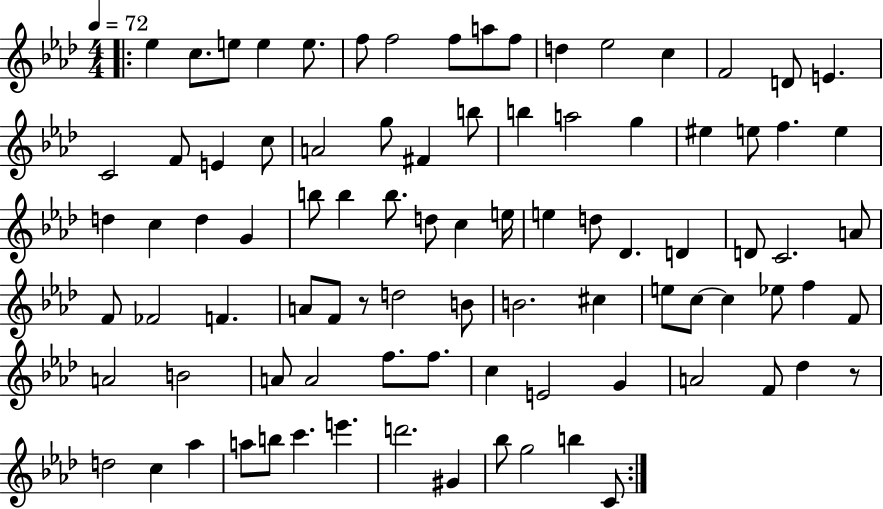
X:1
T:
M:4/4
L:1/8
Q:1/4=72
K:Ab
|: e2 c3/2 =e =e2 =e3/2 | f f4 f =a f | =d2 e4 c2 | F4 =D =E3 |
C4 F =E2 c | =A4 g ^F2 =b | =b2 =a4 g2 | ^e2 =e f3 =e2 |
=d2 c2 =d2 G2 | =b =b2 =b3/2 =d c2 =e/2 | =e2 =d _D3 =D2 | =D C6 =A |
F _F4 =F3 | =A F z =d4 =B | =B6 ^c2 | =e c- c2 _e f2 F |
=A4 =B4 | =A =A4 f3/2 f3/2 | c2 =E4 G2 | =A4 F d2 z |
=d4 c2 a2 | =a =b c'3 =e'3 | =d'6 ^G2 | b g4 =b2 C :|